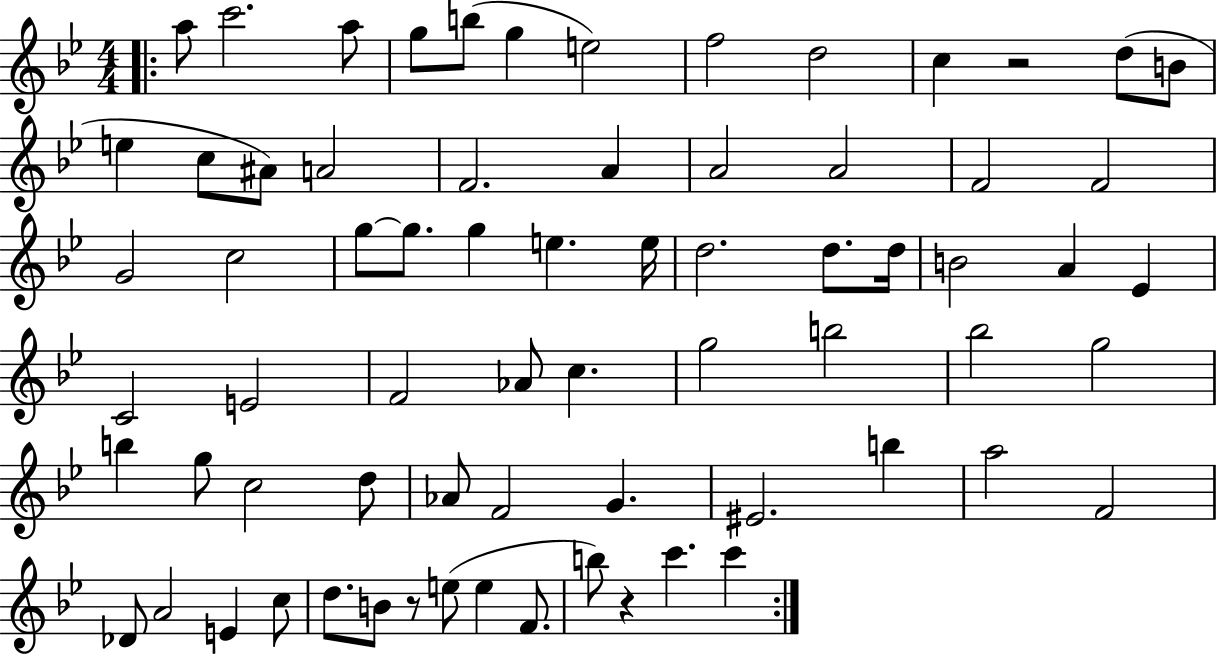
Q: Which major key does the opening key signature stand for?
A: Bb major